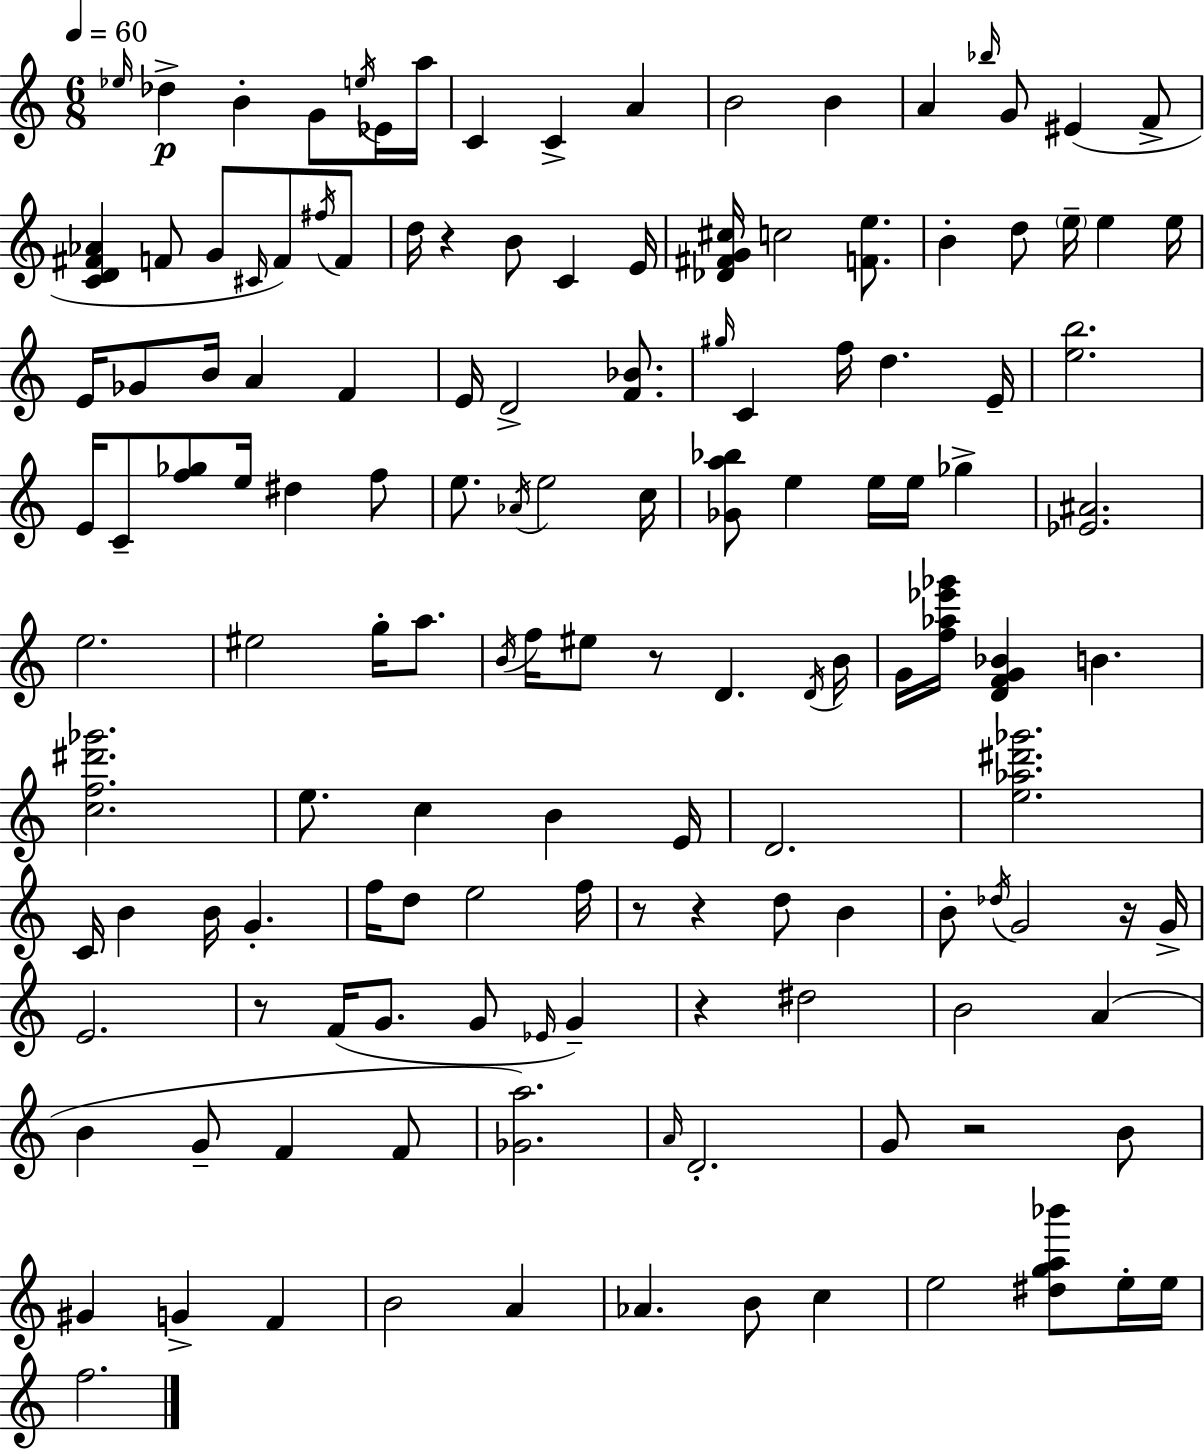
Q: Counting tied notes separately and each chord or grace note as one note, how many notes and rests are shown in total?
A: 140